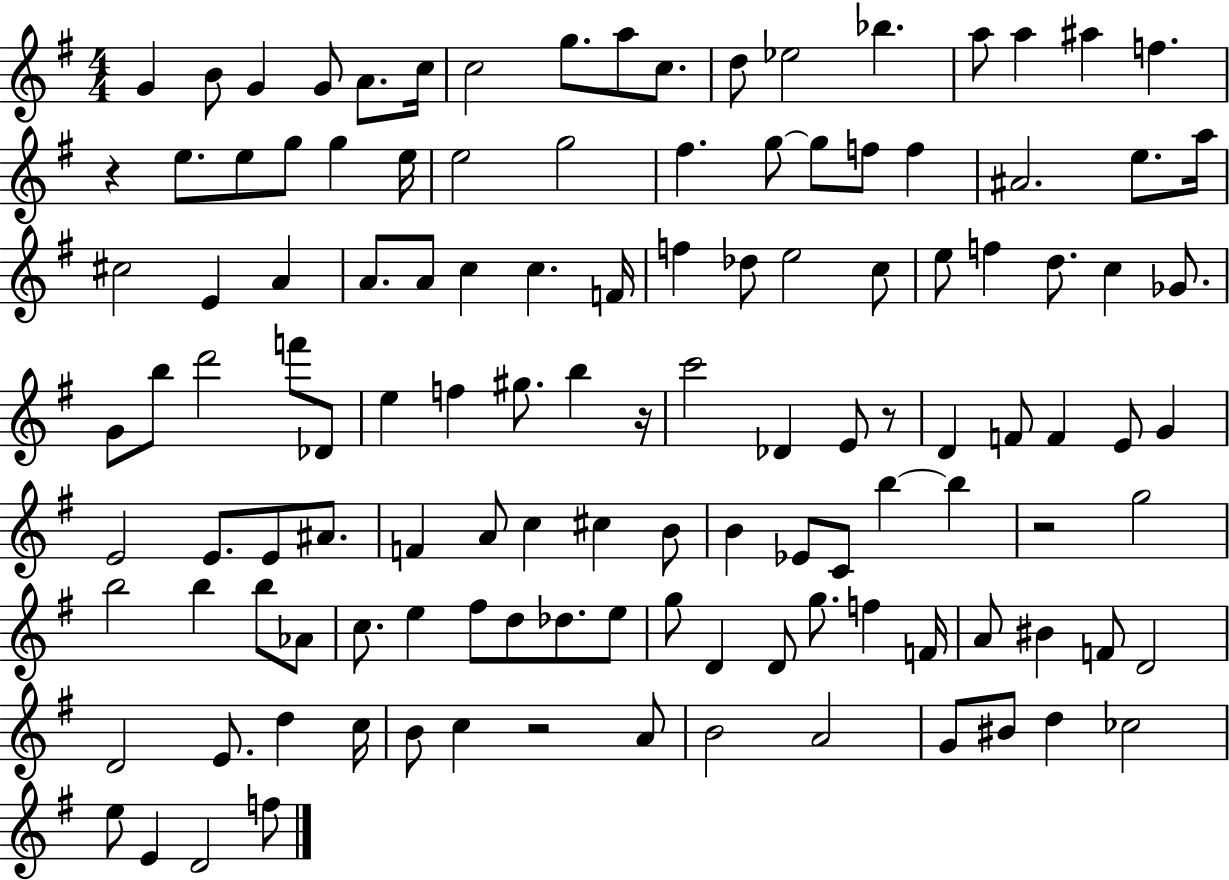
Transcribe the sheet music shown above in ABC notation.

X:1
T:
M:4/4
L:1/8
K:G
G2 B G2 G A3/2 c/2 | c4 g3/2 a c3/2 | d _e4 _b3 | a a2 ^a2 =f3 |
z2 e3/2 e g g2 e/2 | e4 g4 | f3 g- g =f =f2 | ^A6 e3/2 =a/2 |
^c4 E2 A2 | A3/2 A c2 c3 =F/2 | =f2 _d e4 c | e =f2 d3/2 c2 _G3/2 |
G b d'4 =f' _D | e2 =f2 ^g3/2 b2 z/2 | c'4 _D2 E z | D2 =F =F2 E G2 |
E4 E3/2 E ^A3/2 | =F2 A c2 ^c2 B | B2 _E C b2- b2 | z4 g4 |
b4 b2 b _A | c3/2 e2 f d _d3/2 e | g D2 D g3/2 =f2 =F/2 | A ^B2 =F D4 |
D4 E3/2 d2 c/2 | B c2 z4 A | B4 A4 | G ^B d2 _c4 |
e E2 D4 =f |]